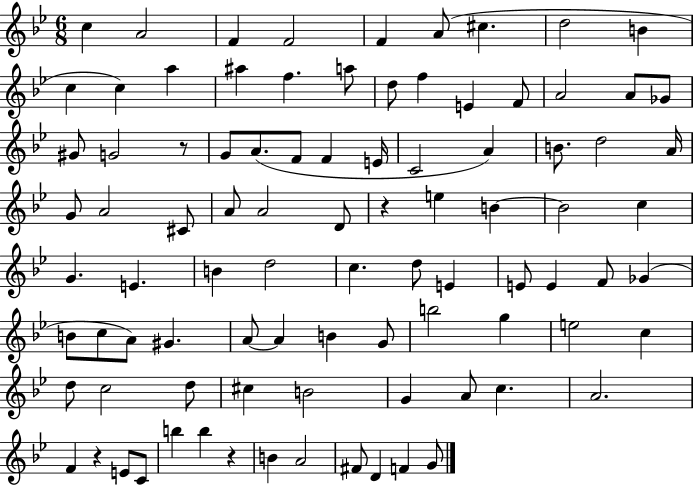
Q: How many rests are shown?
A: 4